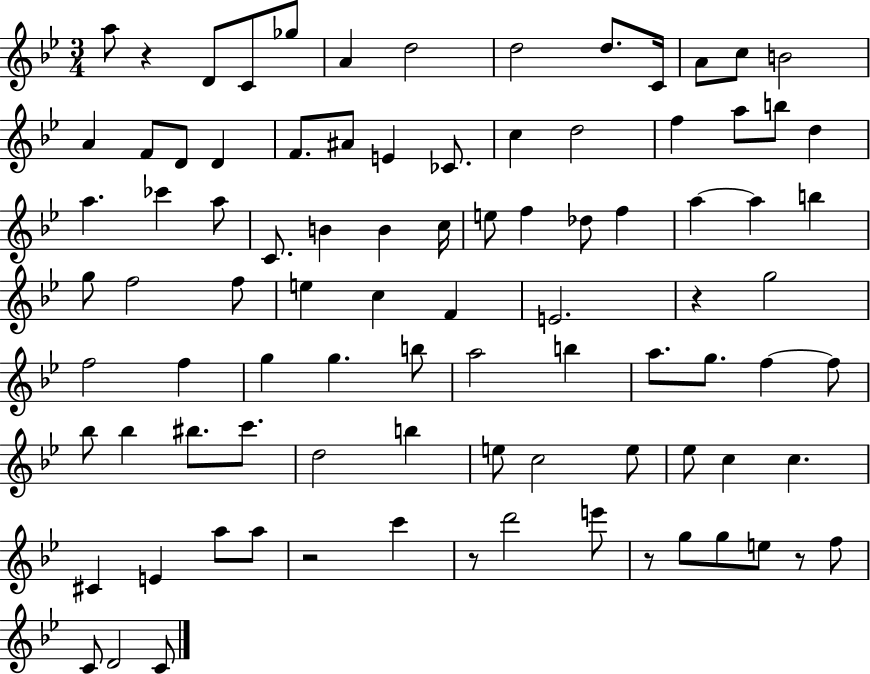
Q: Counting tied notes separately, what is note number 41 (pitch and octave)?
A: G5